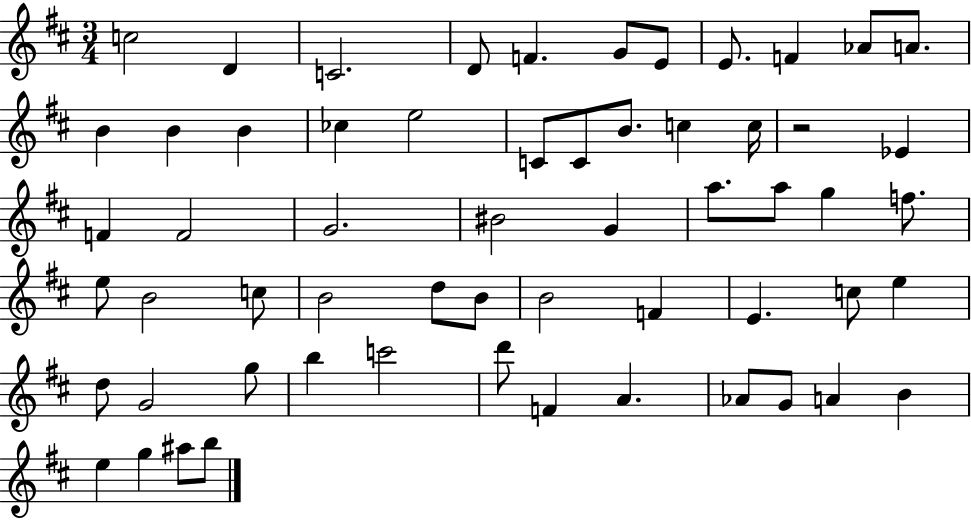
{
  \clef treble
  \numericTimeSignature
  \time 3/4
  \key d \major
  c''2 d'4 | c'2. | d'8 f'4. g'8 e'8 | e'8. f'4 aes'8 a'8. | \break b'4 b'4 b'4 | ces''4 e''2 | c'8 c'8 b'8. c''4 c''16 | r2 ees'4 | \break f'4 f'2 | g'2. | bis'2 g'4 | a''8. a''8 g''4 f''8. | \break e''8 b'2 c''8 | b'2 d''8 b'8 | b'2 f'4 | e'4. c''8 e''4 | \break d''8 g'2 g''8 | b''4 c'''2 | d'''8 f'4 a'4. | aes'8 g'8 a'4 b'4 | \break e''4 g''4 ais''8 b''8 | \bar "|."
}